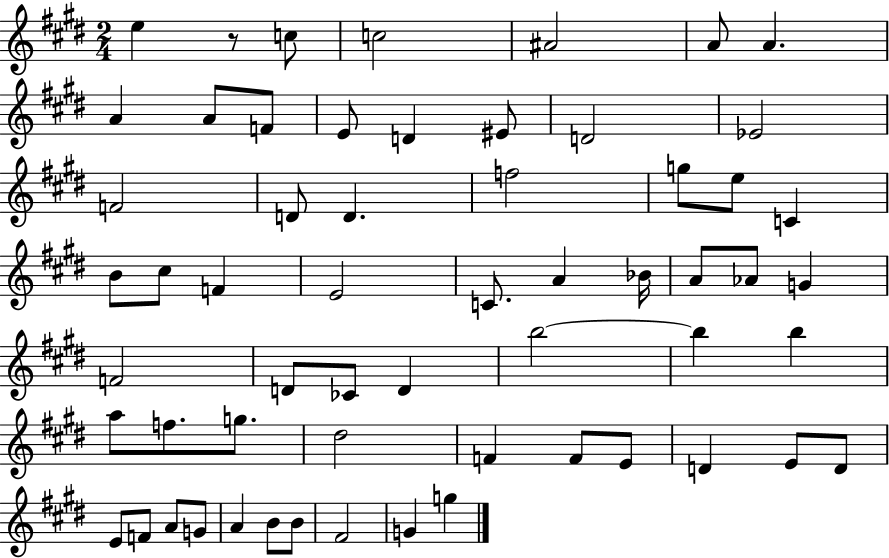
{
  \clef treble
  \numericTimeSignature
  \time 2/4
  \key e \major
  e''4 r8 c''8 | c''2 | ais'2 | a'8 a'4. | \break a'4 a'8 f'8 | e'8 d'4 eis'8 | d'2 | ees'2 | \break f'2 | d'8 d'4. | f''2 | g''8 e''8 c'4 | \break b'8 cis''8 f'4 | e'2 | c'8. a'4 bes'16 | a'8 aes'8 g'4 | \break f'2 | d'8 ces'8 d'4 | b''2~ | b''4 b''4 | \break a''8 f''8. g''8. | dis''2 | f'4 f'8 e'8 | d'4 e'8 d'8 | \break e'8 f'8 a'8 g'8 | a'4 b'8 b'8 | fis'2 | g'4 g''4 | \break \bar "|."
}